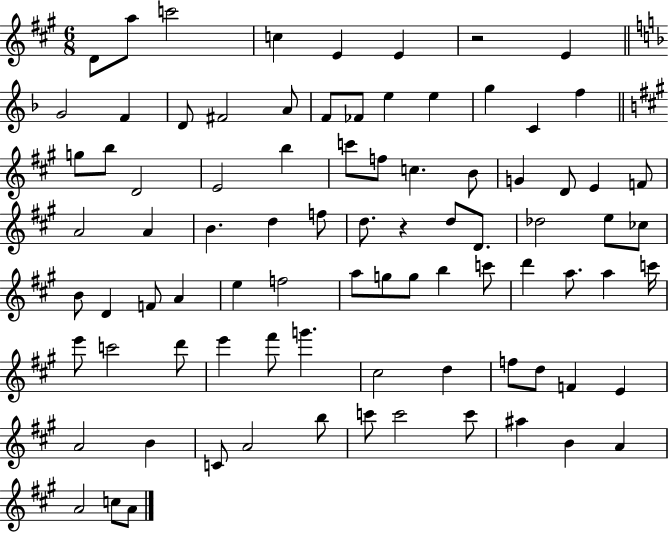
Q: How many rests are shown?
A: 2